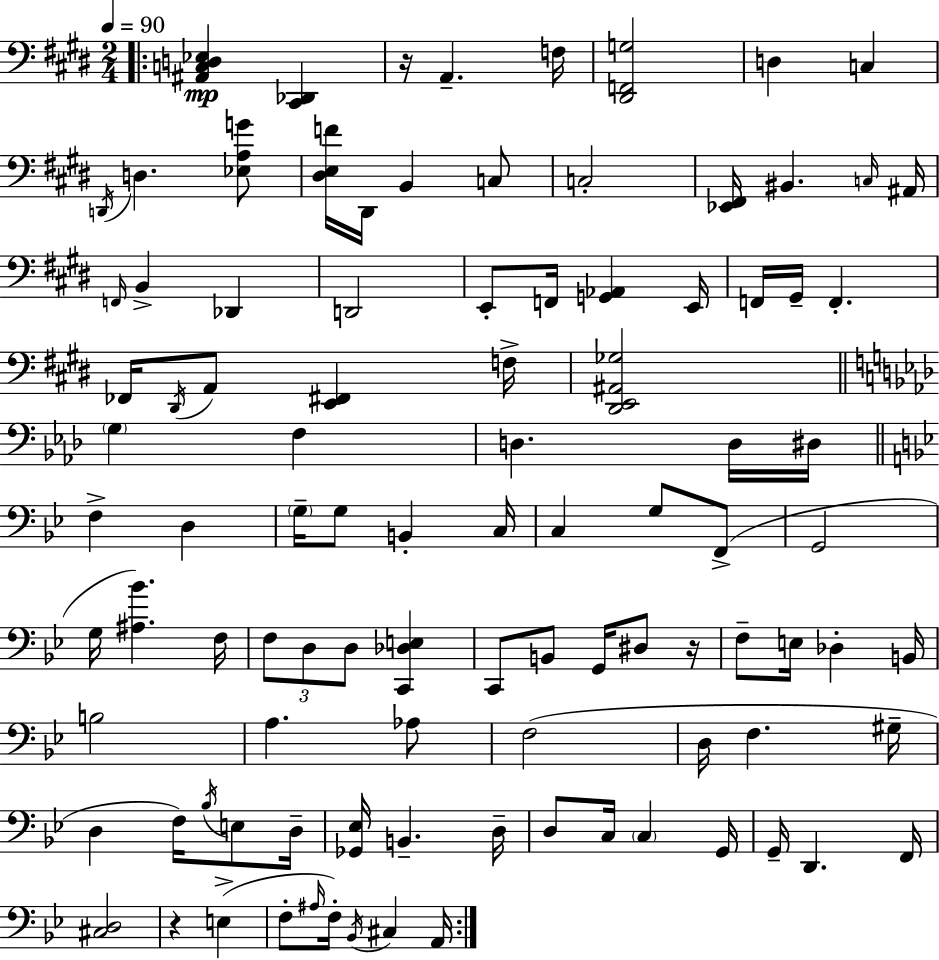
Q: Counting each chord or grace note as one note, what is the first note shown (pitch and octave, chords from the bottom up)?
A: [A#2,C3,D3,Eb3]